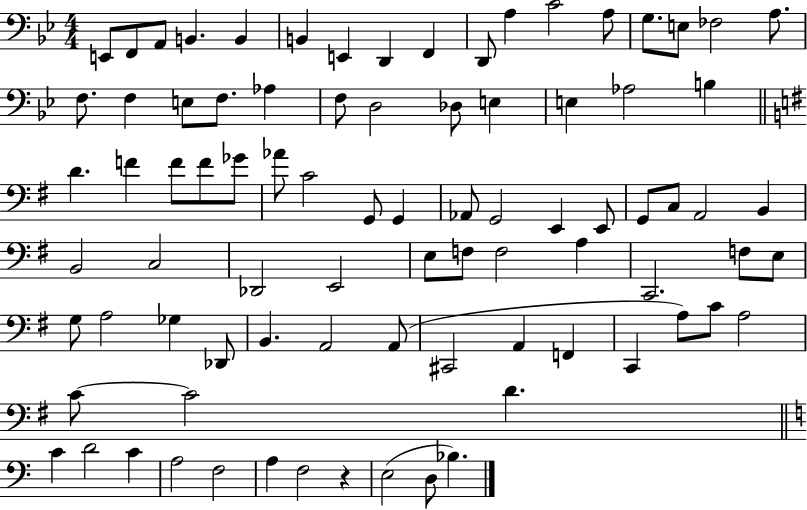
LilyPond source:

{
  \clef bass
  \numericTimeSignature
  \time 4/4
  \key bes \major
  e,8 f,8 a,8 b,4. b,4 | b,4 e,4 d,4 f,4 | d,8 a4 c'2 a8 | g8. e8 fes2 a8. | \break f8. f4 e8 f8. aes4 | f8 d2 des8 e4 | e4 aes2 b4 | \bar "||" \break \key g \major d'4. f'4 f'8 f'8 ges'8 | aes'8 c'2 g,8 g,4 | aes,8 g,2 e,4 e,8 | g,8 c8 a,2 b,4 | \break b,2 c2 | des,2 e,2 | e8 f8 f2 a4 | c,2. f8 e8 | \break g8 a2 ges4 des,8 | b,4. a,2 a,8( | cis,2 a,4 f,4 | c,4 a8) c'8 a2 | \break c'8~ c'2 d'4. | \bar "||" \break \key a \minor c'4 d'2 c'4 | a2 f2 | a4 f2 r4 | e2( d8 bes4.) | \break \bar "|."
}